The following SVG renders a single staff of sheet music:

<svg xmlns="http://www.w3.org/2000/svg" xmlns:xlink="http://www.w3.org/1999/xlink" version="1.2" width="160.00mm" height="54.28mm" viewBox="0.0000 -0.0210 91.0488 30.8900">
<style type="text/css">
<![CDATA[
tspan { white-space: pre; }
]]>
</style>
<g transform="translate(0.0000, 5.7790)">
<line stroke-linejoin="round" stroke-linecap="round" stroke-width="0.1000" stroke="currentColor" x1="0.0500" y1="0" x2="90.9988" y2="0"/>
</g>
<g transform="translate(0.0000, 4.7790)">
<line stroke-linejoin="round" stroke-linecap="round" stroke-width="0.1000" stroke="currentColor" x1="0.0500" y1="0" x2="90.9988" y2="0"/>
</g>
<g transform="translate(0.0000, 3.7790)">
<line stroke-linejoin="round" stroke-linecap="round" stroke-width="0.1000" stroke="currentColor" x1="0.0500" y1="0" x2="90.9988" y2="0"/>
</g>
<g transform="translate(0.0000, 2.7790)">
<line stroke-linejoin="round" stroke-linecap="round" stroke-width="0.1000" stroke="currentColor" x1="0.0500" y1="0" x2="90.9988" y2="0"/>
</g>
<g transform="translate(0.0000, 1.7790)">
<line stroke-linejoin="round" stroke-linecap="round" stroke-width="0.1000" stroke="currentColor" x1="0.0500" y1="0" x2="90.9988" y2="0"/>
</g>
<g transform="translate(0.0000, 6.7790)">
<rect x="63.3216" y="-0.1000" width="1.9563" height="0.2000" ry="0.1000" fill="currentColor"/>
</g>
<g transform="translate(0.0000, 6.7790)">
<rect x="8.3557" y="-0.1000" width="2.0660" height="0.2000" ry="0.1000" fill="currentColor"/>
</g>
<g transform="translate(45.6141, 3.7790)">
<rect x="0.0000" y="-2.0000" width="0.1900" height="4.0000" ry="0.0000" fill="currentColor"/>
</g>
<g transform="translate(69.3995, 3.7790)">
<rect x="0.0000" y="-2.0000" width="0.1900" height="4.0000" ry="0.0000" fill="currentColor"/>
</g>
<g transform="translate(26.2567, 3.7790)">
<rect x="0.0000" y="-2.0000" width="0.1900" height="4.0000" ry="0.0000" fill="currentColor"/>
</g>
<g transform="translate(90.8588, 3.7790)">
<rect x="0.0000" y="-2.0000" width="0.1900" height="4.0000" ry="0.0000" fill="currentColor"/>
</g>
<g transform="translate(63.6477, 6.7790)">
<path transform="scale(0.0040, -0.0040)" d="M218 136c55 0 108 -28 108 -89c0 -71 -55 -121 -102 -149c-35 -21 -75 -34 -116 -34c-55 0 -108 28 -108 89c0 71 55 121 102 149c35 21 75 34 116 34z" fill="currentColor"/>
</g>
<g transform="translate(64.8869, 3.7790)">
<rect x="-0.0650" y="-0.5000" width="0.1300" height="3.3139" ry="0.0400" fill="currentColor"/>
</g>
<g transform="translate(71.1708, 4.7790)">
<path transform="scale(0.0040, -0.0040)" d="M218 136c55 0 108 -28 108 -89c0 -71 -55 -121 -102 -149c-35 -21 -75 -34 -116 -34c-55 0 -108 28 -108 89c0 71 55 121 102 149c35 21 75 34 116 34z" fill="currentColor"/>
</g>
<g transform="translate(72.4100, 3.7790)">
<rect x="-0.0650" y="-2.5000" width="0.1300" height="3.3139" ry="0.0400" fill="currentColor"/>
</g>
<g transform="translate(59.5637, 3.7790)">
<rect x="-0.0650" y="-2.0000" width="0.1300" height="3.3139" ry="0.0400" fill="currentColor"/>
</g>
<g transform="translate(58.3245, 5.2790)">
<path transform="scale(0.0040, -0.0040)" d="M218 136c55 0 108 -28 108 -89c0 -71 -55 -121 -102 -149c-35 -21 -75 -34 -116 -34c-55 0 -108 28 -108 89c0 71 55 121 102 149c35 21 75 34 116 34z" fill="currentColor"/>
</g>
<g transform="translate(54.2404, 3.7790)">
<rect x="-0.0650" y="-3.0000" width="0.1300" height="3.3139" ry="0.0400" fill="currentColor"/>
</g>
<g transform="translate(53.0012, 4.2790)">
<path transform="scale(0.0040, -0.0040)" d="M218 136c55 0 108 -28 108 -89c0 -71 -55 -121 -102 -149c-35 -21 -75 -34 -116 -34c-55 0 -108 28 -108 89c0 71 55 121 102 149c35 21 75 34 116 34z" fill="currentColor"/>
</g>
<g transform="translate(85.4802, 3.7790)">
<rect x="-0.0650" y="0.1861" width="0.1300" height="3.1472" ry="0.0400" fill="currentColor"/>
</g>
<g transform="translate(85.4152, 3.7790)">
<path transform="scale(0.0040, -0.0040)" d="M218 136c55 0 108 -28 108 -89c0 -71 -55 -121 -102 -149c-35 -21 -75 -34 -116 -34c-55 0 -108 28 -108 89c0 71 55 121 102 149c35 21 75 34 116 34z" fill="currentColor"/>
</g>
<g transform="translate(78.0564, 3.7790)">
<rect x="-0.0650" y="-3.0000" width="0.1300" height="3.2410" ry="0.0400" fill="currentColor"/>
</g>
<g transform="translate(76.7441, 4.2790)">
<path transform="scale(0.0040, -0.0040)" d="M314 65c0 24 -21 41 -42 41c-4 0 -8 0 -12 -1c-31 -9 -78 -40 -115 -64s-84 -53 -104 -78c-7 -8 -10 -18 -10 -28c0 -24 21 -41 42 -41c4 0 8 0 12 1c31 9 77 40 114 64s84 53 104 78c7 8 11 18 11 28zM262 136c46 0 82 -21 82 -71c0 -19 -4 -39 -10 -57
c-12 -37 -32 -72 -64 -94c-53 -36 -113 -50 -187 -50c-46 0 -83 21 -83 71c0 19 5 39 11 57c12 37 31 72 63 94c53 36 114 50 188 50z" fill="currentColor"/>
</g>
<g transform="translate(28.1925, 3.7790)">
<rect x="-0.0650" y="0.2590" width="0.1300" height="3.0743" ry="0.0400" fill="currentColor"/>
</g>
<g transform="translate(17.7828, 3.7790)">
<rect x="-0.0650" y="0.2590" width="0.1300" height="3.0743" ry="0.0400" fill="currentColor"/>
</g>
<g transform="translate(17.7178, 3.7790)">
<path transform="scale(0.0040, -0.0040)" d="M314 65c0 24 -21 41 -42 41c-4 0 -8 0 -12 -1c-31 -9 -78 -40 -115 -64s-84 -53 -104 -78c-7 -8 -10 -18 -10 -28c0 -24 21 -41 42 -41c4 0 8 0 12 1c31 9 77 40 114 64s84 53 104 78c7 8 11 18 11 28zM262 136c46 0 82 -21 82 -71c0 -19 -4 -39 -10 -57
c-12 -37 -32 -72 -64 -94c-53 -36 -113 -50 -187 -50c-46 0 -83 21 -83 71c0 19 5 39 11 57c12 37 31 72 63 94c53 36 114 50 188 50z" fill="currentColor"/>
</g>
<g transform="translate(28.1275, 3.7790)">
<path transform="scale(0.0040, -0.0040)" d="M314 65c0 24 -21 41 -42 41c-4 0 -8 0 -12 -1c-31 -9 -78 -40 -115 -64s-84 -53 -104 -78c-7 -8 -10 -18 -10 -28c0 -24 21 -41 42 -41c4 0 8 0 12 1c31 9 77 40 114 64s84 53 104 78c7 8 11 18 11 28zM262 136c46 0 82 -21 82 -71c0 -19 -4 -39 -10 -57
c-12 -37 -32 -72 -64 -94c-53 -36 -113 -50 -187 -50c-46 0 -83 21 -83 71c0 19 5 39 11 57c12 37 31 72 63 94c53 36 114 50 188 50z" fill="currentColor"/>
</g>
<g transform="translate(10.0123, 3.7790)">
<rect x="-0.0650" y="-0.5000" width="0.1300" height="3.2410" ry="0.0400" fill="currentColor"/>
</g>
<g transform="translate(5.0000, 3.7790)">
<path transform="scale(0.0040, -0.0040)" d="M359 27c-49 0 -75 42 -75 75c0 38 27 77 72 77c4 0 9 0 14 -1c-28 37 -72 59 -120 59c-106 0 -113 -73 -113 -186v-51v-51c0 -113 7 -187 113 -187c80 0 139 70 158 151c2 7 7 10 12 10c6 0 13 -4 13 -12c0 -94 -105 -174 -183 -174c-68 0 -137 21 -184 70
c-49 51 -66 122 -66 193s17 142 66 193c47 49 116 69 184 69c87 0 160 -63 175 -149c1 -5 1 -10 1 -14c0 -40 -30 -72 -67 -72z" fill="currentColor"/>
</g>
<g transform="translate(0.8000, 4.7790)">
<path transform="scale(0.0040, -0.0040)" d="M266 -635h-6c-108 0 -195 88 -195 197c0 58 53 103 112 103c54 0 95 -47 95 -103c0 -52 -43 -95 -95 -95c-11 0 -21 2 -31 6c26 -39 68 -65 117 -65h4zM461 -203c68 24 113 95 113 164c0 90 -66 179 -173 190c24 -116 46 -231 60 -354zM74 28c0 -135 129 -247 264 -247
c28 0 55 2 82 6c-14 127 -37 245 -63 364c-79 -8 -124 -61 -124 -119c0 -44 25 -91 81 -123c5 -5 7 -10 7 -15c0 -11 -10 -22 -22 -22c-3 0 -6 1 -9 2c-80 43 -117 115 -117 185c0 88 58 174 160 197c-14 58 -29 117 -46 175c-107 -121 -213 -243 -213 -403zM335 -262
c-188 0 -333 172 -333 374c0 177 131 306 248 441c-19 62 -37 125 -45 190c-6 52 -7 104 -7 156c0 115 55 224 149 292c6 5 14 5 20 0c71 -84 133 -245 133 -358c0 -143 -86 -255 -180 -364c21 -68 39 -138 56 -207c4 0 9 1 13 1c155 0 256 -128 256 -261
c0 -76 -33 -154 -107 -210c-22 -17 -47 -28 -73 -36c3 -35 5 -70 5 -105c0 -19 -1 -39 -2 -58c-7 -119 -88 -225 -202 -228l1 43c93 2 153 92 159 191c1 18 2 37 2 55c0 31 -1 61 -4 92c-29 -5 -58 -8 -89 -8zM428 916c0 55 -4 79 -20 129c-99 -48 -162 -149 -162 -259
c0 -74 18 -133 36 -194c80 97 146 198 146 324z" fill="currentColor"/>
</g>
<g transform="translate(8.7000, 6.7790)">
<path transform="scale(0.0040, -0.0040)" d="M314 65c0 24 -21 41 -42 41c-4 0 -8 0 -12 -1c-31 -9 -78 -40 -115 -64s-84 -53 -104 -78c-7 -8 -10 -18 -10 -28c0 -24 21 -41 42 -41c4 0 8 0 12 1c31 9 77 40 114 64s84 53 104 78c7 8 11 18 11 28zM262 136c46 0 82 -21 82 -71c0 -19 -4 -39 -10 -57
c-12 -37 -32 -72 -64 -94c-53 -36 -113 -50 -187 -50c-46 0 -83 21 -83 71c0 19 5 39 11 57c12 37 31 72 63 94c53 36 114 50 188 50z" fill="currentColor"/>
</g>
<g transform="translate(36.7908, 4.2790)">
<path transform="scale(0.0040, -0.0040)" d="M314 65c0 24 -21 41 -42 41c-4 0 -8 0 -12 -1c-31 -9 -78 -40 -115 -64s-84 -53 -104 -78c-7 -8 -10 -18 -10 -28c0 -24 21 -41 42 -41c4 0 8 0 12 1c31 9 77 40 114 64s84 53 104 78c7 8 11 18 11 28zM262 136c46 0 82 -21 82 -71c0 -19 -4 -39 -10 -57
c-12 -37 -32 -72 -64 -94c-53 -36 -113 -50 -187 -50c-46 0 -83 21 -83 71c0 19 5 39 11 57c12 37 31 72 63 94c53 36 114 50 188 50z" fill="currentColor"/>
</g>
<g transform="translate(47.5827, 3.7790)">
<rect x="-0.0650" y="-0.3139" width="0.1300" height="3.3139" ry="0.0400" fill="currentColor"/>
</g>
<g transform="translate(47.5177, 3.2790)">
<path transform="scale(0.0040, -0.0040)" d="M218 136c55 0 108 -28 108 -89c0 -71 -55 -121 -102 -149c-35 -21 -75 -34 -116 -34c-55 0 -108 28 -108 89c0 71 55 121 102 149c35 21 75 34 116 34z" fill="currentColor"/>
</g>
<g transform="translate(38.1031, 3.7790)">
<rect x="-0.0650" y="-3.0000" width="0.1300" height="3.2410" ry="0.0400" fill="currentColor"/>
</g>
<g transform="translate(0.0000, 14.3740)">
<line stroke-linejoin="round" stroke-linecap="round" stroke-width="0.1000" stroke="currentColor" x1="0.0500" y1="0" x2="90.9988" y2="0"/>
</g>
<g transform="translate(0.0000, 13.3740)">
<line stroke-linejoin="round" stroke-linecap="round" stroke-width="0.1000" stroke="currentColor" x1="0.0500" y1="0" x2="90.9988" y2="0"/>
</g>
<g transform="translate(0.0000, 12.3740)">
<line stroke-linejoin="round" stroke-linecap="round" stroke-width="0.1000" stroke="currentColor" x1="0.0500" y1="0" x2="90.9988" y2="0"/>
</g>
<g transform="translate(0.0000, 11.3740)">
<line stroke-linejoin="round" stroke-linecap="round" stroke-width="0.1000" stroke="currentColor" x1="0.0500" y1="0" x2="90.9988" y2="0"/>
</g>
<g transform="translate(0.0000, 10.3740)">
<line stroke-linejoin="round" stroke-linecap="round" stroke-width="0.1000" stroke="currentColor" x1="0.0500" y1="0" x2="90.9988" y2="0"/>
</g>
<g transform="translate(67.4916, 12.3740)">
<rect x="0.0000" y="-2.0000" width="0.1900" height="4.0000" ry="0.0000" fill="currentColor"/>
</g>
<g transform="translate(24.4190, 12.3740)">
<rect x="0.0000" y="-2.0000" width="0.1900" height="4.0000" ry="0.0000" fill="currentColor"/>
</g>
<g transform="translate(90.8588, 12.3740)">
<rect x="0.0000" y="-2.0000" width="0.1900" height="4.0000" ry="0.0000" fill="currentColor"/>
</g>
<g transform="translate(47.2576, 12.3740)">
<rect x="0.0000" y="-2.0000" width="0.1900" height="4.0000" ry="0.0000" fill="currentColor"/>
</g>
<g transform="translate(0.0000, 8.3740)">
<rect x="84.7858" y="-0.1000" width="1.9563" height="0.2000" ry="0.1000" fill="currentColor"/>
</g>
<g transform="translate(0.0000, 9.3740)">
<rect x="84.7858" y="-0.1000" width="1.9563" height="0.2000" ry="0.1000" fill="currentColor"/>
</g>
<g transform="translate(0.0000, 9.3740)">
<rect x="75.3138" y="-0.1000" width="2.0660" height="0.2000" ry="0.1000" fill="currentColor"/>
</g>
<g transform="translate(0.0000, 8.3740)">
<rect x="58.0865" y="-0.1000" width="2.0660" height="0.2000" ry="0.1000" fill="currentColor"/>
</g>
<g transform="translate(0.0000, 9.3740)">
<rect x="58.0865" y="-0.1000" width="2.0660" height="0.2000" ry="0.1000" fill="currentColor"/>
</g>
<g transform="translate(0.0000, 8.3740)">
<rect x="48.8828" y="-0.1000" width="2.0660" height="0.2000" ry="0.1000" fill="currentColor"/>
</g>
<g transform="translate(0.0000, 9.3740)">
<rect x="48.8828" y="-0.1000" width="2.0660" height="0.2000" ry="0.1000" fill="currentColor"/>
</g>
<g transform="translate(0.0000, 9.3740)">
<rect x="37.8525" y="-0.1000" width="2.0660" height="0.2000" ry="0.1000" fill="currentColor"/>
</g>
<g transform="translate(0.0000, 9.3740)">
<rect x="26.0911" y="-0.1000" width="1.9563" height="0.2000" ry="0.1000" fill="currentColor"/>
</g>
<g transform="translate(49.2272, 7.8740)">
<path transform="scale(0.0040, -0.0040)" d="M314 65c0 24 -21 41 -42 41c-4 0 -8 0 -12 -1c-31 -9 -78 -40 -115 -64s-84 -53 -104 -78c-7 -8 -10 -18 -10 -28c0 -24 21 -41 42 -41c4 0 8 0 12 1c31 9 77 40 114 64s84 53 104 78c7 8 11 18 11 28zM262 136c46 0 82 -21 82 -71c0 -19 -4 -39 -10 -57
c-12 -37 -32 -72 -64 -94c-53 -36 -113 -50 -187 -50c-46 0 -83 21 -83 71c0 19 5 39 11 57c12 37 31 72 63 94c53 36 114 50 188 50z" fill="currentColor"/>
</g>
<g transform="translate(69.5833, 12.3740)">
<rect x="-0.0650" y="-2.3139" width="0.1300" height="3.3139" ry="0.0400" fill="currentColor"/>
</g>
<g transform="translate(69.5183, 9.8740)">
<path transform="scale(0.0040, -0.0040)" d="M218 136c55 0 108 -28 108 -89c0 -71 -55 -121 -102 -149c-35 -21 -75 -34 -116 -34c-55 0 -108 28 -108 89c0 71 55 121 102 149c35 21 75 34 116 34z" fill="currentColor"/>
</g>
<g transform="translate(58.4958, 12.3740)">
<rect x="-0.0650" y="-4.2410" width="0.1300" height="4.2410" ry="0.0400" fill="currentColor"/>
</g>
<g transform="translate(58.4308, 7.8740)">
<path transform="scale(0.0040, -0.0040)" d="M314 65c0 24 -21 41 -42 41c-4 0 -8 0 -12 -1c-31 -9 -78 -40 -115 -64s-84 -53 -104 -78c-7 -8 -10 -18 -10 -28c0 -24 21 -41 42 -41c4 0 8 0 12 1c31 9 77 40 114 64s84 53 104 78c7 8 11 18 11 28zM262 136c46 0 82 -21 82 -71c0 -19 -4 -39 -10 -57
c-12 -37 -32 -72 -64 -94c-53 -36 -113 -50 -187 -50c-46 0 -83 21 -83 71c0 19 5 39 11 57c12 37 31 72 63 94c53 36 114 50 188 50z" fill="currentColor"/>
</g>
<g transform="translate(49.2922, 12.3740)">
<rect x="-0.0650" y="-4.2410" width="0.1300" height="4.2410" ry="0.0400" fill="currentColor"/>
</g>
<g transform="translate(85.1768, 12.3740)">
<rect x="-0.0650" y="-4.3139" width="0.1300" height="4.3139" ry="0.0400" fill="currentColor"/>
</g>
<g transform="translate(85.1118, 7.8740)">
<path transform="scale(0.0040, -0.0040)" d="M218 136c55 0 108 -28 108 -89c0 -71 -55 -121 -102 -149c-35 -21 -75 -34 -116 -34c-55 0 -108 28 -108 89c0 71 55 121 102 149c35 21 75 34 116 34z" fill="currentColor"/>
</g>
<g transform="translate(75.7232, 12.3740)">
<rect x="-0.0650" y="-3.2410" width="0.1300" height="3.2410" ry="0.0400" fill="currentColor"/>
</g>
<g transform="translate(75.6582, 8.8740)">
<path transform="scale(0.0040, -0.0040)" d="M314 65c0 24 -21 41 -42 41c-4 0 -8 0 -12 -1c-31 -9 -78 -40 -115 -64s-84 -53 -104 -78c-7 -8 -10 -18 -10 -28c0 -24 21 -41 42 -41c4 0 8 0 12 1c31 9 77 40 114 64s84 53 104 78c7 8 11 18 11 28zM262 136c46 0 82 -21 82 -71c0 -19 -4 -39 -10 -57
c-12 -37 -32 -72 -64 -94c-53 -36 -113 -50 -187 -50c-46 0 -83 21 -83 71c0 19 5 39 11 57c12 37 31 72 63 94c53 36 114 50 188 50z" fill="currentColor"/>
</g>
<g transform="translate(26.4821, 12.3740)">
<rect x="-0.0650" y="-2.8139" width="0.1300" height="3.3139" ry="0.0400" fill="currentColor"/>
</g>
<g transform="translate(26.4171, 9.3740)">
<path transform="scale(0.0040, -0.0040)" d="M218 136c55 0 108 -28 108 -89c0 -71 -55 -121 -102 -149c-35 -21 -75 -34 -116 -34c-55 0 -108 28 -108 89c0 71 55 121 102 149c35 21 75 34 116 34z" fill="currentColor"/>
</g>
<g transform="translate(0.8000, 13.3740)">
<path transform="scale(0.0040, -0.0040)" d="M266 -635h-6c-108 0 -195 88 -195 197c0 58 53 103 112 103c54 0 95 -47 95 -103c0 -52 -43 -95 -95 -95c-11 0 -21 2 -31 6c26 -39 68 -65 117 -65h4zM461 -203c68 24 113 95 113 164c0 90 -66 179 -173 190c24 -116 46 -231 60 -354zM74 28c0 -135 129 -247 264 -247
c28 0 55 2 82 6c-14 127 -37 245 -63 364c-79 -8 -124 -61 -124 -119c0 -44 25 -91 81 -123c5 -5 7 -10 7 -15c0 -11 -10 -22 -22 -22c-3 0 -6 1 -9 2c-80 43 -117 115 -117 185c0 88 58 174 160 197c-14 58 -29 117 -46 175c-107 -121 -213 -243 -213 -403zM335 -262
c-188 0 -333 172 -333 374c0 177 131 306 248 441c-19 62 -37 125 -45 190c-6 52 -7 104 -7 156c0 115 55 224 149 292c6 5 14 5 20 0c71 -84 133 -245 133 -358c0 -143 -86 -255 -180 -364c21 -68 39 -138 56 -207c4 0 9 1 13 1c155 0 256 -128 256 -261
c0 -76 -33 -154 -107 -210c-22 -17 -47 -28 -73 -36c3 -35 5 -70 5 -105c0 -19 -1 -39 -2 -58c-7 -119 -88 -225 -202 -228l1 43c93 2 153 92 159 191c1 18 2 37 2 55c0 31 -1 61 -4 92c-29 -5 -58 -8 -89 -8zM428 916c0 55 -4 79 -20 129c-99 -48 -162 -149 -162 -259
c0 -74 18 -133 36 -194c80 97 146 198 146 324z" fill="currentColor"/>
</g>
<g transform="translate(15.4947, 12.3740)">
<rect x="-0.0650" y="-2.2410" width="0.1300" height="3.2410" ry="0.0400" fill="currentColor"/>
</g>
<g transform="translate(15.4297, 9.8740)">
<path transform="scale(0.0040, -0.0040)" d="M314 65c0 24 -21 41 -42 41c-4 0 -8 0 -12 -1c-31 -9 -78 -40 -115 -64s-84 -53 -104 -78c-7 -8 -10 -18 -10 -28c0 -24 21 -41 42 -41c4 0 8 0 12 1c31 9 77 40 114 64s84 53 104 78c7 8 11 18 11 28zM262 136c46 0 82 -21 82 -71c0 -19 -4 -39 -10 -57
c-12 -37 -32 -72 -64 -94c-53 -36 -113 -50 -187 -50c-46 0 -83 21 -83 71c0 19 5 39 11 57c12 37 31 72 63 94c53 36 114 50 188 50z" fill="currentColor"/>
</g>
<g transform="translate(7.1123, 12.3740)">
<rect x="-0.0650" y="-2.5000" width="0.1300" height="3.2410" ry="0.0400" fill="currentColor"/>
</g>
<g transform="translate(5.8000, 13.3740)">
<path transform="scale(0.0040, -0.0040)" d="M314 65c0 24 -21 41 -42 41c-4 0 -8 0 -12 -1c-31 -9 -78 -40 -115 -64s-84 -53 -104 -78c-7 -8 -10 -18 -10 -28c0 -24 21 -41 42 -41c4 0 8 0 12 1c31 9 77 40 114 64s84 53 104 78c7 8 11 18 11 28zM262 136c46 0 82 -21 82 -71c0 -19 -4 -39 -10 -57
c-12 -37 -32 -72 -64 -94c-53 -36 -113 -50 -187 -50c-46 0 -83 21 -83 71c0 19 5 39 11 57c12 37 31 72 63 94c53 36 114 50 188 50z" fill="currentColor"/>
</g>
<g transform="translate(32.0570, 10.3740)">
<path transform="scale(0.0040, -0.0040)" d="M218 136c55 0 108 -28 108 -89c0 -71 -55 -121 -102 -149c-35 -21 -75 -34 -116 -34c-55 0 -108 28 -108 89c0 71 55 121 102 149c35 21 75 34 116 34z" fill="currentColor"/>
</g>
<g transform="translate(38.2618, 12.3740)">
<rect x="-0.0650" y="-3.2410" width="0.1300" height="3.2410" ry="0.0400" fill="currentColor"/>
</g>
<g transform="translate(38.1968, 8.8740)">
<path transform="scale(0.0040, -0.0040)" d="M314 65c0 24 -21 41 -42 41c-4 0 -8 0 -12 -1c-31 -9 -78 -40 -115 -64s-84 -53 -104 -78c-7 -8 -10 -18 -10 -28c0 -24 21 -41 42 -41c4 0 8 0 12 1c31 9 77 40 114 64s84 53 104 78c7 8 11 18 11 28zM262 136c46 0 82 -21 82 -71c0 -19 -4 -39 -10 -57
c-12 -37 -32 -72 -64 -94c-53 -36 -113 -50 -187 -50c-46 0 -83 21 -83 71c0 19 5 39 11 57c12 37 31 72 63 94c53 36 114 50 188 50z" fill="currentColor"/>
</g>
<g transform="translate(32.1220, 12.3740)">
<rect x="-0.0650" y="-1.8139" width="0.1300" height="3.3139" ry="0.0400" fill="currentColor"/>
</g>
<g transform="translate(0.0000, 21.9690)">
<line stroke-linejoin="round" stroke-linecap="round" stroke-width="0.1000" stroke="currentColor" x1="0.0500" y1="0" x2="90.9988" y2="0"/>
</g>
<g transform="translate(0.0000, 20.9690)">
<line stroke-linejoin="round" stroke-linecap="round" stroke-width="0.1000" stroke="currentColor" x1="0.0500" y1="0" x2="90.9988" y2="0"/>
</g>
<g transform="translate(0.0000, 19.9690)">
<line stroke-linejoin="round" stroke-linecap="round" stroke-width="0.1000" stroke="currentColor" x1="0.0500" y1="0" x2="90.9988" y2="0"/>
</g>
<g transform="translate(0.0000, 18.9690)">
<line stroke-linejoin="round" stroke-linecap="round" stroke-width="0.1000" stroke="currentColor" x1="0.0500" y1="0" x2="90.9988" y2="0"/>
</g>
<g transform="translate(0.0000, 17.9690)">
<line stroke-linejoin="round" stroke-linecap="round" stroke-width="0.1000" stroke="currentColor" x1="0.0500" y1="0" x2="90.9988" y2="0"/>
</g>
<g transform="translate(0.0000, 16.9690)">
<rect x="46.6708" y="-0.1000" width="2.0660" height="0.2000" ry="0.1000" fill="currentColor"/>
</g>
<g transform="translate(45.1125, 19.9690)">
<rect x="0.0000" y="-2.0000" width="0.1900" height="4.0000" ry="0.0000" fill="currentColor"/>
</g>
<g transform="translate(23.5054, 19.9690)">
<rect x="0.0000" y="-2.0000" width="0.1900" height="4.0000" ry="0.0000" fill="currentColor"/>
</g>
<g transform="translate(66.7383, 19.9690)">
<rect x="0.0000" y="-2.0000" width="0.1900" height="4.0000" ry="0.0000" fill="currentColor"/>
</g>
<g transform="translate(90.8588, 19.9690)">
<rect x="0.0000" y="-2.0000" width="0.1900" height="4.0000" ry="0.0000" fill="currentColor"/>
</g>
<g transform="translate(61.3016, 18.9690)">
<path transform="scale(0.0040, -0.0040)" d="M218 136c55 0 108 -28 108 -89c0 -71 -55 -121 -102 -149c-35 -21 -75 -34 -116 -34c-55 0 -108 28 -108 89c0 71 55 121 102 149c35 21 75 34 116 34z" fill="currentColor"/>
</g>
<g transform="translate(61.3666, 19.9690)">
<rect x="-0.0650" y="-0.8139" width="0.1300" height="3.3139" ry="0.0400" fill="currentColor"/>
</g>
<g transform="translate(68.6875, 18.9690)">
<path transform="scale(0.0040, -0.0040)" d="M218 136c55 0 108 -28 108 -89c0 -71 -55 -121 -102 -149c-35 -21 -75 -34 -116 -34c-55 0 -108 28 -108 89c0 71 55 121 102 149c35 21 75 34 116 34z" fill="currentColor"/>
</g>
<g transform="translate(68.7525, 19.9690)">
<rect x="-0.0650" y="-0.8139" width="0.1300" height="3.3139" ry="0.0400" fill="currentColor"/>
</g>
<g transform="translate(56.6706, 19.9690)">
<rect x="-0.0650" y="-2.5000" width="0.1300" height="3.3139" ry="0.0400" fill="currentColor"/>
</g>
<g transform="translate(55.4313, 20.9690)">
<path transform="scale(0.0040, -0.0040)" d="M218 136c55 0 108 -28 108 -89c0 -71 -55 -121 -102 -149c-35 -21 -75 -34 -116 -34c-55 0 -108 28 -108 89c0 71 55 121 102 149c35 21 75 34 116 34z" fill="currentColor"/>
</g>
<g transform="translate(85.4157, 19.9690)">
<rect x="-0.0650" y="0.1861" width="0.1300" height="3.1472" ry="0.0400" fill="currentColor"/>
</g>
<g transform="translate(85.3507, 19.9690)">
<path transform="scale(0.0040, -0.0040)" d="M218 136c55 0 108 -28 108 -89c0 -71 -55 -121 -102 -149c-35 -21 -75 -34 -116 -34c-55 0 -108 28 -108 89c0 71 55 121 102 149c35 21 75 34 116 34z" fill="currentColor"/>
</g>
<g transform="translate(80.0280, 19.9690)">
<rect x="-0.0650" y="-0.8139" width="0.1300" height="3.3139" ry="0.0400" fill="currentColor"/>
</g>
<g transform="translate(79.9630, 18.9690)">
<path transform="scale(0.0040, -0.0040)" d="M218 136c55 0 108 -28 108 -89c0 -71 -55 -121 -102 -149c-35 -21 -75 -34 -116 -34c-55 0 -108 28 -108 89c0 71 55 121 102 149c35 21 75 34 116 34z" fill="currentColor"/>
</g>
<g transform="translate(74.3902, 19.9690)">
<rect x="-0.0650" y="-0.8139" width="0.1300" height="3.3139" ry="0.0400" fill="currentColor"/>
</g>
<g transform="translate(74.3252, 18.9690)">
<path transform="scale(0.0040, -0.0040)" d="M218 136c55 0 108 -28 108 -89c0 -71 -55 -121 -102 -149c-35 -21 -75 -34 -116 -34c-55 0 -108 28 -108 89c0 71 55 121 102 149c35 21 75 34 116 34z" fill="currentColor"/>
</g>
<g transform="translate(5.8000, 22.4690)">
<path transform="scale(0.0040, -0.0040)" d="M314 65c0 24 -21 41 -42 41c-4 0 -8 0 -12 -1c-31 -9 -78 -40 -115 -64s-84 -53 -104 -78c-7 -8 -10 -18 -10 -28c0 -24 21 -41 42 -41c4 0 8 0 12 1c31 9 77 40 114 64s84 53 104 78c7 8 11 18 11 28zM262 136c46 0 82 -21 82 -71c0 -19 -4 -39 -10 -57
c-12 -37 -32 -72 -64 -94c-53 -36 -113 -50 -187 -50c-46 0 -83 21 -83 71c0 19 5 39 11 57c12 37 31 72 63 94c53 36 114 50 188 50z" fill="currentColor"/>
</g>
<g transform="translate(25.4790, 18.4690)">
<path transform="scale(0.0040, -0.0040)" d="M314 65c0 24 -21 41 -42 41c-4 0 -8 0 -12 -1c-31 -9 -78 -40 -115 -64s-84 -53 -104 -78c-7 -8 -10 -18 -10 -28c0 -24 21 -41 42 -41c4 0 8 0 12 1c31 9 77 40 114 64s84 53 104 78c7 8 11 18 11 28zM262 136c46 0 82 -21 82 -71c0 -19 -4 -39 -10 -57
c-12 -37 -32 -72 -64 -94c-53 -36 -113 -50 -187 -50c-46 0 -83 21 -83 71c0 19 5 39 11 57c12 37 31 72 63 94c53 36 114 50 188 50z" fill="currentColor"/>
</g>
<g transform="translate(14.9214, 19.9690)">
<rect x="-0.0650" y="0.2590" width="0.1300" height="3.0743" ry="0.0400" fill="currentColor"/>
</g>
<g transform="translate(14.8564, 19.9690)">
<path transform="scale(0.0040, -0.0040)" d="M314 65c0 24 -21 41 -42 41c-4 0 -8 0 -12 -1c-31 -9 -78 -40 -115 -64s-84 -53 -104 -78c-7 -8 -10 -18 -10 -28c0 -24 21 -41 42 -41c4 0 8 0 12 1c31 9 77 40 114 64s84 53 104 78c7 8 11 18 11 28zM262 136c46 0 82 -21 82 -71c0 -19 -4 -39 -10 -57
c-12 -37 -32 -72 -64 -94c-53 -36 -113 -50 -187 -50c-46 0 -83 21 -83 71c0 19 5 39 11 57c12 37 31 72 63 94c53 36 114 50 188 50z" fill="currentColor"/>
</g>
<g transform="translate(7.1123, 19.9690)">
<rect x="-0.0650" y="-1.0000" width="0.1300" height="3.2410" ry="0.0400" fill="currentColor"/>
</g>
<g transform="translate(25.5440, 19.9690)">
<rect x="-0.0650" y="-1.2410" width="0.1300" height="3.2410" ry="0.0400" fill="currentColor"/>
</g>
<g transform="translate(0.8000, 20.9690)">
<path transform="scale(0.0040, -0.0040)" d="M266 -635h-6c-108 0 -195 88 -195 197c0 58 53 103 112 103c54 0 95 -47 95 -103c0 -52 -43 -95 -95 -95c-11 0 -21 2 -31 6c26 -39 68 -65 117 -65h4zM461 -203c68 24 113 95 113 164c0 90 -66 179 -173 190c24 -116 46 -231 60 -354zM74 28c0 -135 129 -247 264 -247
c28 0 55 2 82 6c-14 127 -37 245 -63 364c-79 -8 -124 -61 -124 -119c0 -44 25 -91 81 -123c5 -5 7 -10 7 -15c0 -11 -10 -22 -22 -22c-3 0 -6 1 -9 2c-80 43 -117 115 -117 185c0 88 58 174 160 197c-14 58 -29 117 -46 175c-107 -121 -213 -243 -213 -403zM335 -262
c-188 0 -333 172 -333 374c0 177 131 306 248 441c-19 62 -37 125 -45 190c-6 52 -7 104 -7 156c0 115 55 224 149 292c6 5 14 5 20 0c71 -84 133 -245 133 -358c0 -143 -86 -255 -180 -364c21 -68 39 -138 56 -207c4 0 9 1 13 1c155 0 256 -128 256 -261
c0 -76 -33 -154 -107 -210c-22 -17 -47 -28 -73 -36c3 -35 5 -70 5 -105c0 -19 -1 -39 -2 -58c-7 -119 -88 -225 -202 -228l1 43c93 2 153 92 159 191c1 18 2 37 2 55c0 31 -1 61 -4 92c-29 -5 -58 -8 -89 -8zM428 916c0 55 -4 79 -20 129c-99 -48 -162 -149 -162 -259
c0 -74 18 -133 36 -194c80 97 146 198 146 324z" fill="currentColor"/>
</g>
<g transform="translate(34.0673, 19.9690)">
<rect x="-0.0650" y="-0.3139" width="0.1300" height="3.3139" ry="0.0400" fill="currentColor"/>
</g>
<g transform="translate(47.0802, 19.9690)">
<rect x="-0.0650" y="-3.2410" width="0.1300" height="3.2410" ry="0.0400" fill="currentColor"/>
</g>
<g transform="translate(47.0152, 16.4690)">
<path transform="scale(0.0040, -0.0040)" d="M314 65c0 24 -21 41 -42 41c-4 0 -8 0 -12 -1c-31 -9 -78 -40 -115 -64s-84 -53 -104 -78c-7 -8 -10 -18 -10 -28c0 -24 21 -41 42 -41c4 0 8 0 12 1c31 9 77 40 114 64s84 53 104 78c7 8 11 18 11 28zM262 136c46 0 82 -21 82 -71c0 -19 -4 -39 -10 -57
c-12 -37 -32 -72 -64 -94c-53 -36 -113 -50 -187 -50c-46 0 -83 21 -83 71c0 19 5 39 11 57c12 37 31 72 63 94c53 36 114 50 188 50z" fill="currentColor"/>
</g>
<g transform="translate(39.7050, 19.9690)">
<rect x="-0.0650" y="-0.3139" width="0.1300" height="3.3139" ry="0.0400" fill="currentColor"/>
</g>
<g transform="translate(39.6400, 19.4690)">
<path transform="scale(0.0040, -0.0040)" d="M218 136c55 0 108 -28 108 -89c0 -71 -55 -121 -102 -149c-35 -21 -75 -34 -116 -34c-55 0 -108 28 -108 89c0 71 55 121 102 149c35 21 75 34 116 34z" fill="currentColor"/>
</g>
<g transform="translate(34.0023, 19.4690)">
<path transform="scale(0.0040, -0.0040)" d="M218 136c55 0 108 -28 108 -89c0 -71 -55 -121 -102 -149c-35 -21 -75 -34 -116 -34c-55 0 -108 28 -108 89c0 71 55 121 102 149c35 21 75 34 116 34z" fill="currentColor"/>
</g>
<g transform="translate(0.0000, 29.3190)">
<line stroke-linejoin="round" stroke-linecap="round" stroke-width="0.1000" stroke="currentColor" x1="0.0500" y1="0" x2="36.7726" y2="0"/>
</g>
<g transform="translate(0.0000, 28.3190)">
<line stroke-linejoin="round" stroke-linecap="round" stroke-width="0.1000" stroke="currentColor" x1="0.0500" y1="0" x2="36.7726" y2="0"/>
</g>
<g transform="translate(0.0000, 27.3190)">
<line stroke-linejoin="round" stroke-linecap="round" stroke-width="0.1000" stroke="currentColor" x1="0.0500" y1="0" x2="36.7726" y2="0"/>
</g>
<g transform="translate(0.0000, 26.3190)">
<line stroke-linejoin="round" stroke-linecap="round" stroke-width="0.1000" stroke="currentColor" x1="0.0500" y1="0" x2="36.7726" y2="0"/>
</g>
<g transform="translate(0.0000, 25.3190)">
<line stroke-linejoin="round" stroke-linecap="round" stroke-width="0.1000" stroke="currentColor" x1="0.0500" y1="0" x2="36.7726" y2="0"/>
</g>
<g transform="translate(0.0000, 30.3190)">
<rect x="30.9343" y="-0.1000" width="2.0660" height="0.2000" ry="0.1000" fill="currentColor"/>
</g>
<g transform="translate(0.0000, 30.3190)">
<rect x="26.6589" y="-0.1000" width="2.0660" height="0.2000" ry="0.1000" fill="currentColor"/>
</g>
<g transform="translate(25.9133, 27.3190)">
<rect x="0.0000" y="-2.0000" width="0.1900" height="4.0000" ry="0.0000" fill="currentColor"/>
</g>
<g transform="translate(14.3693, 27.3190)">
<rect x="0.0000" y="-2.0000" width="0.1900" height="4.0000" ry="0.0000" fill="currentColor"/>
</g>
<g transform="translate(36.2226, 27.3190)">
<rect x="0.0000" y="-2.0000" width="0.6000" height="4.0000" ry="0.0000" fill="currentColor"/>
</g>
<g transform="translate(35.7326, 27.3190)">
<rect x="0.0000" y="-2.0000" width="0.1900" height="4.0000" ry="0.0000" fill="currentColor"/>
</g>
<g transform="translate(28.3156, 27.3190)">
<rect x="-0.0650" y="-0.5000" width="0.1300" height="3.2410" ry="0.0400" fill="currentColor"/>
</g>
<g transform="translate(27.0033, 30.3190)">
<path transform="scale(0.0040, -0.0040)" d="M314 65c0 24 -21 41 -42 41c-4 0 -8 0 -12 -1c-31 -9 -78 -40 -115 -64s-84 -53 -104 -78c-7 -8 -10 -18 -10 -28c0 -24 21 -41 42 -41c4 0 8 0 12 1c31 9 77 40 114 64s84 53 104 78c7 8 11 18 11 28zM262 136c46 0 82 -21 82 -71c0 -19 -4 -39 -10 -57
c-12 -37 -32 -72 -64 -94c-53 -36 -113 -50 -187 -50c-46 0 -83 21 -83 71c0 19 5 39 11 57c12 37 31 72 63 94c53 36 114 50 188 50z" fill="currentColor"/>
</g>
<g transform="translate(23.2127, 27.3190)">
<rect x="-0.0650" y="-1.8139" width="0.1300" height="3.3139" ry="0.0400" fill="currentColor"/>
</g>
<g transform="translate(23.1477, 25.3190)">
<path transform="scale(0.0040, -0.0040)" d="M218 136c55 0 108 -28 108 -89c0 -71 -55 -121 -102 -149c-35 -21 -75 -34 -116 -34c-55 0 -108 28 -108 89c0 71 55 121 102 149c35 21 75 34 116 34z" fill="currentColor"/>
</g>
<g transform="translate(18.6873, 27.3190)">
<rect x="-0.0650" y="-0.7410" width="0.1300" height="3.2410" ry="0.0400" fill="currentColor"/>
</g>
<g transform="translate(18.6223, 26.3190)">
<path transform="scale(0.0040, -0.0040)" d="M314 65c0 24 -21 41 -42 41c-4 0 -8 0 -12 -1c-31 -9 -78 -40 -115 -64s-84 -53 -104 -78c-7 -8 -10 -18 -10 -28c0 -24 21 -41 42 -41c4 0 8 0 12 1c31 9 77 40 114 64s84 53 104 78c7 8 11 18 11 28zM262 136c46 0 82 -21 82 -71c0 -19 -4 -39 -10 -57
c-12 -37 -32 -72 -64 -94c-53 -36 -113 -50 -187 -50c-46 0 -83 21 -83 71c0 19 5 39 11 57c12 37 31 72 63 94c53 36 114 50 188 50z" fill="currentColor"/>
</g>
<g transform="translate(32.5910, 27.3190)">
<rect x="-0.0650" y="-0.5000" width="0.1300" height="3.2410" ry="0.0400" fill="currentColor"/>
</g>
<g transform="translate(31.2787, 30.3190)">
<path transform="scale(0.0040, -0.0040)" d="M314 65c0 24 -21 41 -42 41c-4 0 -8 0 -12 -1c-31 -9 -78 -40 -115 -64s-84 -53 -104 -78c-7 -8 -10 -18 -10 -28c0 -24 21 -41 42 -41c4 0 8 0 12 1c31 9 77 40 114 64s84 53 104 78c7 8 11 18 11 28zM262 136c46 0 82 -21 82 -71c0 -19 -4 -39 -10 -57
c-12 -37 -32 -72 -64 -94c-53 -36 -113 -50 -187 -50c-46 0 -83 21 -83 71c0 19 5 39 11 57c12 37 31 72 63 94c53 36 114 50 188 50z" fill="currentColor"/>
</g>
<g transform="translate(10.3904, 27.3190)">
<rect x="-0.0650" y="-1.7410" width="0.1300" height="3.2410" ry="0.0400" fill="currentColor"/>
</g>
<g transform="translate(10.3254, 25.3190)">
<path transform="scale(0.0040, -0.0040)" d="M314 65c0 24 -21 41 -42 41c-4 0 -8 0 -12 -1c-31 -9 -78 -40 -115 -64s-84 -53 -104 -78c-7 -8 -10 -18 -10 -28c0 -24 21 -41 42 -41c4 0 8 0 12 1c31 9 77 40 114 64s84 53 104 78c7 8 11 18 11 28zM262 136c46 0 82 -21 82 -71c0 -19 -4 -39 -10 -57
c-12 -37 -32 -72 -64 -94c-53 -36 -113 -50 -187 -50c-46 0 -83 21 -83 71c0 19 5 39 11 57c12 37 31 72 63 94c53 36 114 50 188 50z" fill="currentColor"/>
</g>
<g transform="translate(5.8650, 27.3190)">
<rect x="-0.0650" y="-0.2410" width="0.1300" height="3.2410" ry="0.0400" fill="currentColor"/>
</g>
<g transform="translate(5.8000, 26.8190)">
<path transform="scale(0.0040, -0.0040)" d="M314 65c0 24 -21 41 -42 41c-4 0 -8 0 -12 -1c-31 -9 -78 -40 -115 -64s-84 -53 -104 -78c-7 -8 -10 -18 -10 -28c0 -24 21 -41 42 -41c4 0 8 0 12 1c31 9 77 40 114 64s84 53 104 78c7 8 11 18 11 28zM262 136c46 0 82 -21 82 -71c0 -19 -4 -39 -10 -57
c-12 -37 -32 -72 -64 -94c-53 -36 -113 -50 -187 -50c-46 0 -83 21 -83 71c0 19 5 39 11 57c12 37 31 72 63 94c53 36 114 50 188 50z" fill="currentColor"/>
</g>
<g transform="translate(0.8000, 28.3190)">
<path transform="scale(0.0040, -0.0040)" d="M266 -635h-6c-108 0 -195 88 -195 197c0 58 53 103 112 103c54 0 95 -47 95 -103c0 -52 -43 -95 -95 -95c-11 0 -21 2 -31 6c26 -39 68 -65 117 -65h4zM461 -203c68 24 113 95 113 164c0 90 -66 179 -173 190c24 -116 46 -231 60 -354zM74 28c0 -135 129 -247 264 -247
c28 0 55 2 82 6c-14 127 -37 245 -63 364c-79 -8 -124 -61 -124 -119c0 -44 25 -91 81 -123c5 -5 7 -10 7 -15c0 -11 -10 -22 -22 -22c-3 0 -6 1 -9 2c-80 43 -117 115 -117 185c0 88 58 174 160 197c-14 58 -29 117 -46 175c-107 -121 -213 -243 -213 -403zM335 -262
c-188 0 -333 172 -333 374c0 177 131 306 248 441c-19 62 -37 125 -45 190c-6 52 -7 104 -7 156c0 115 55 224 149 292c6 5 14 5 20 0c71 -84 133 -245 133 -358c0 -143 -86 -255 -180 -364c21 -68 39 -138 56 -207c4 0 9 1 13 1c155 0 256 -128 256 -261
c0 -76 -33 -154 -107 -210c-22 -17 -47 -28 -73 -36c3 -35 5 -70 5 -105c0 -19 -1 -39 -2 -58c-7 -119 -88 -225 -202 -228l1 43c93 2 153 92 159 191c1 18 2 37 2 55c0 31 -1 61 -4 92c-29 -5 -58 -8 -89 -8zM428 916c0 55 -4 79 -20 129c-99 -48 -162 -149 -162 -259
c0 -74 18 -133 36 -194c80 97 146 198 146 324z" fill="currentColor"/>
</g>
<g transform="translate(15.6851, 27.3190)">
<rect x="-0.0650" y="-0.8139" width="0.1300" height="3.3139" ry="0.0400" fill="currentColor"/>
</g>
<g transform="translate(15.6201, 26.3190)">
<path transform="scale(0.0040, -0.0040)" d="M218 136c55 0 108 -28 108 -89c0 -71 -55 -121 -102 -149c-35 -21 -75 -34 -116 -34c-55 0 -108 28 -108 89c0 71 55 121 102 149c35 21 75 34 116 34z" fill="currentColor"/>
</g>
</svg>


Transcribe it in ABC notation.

X:1
T:
M:C
L:1/8
K:C
C4 B4 | B4 A4 | c2 A2 F2 C2 | G2 A4 B2 |
G4 g4 | a2 f2 b4 | d'4 d'4 | g2 b4 d'2 |
D4 B4 | e4 c2 c2 | b4 G2 d2 | d2 d2 d2 B2 |
c4 f4 | d2 d4 f2 | C4 C4 |]